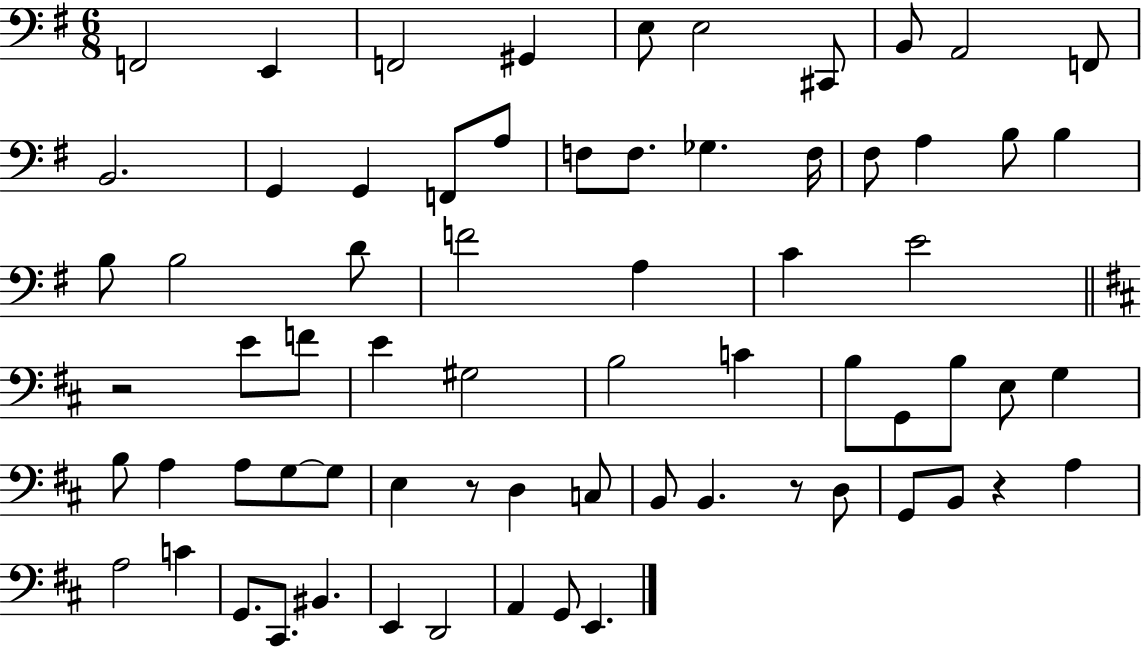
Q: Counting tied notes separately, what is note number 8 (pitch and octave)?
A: B2